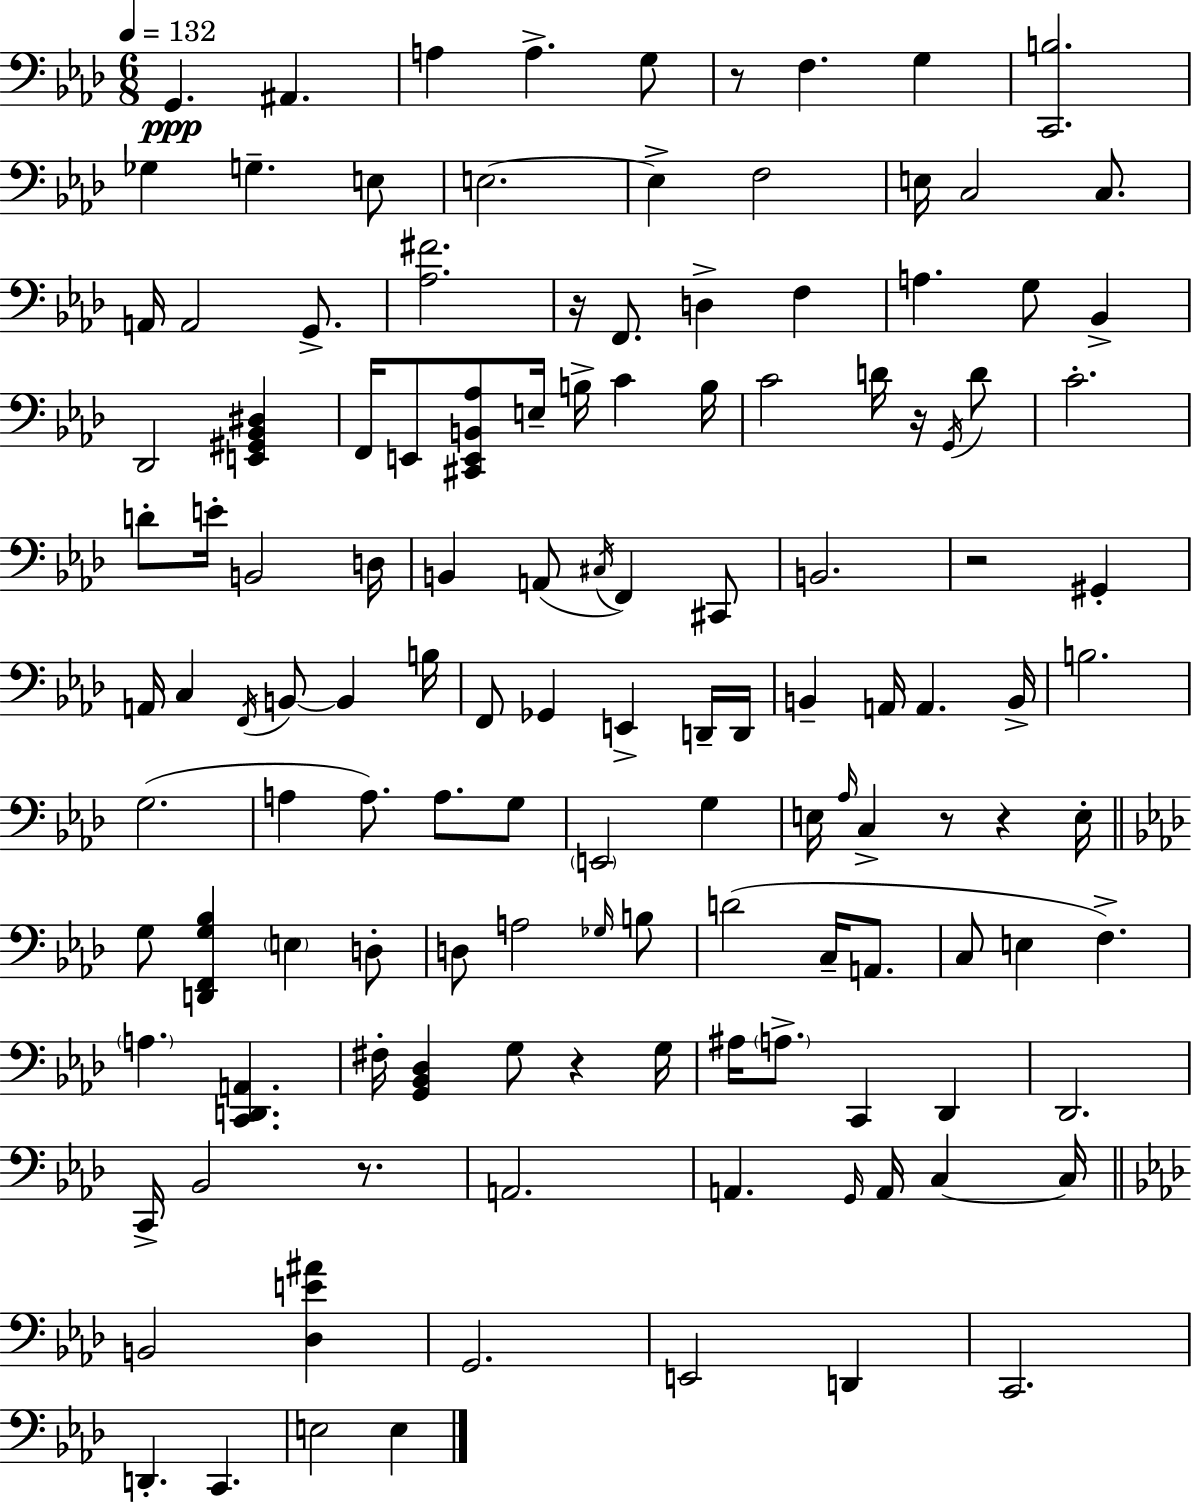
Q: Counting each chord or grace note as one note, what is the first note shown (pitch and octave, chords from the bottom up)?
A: G2